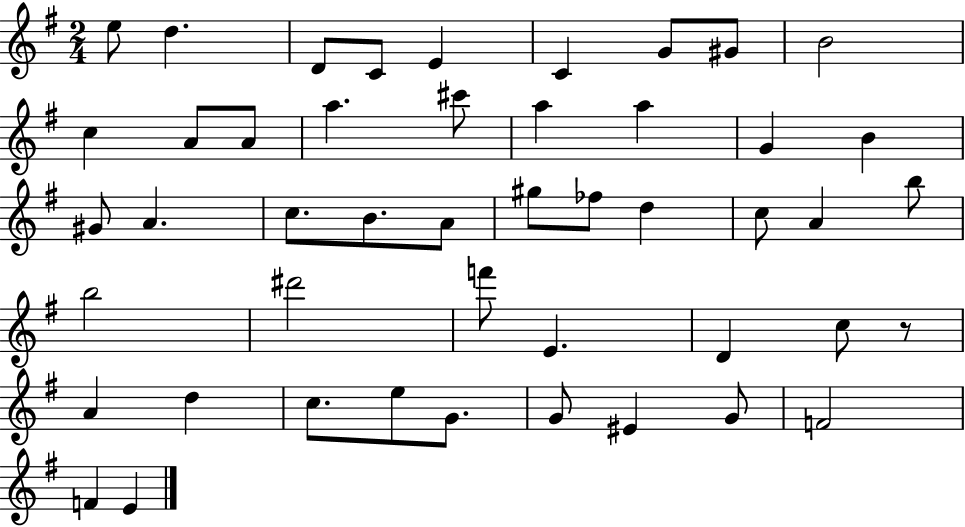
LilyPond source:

{
  \clef treble
  \numericTimeSignature
  \time 2/4
  \key g \major
  e''8 d''4. | d'8 c'8 e'4 | c'4 g'8 gis'8 | b'2 | \break c''4 a'8 a'8 | a''4. cis'''8 | a''4 a''4 | g'4 b'4 | \break gis'8 a'4. | c''8. b'8. a'8 | gis''8 fes''8 d''4 | c''8 a'4 b''8 | \break b''2 | dis'''2 | f'''8 e'4. | d'4 c''8 r8 | \break a'4 d''4 | c''8. e''8 g'8. | g'8 eis'4 g'8 | f'2 | \break f'4 e'4 | \bar "|."
}